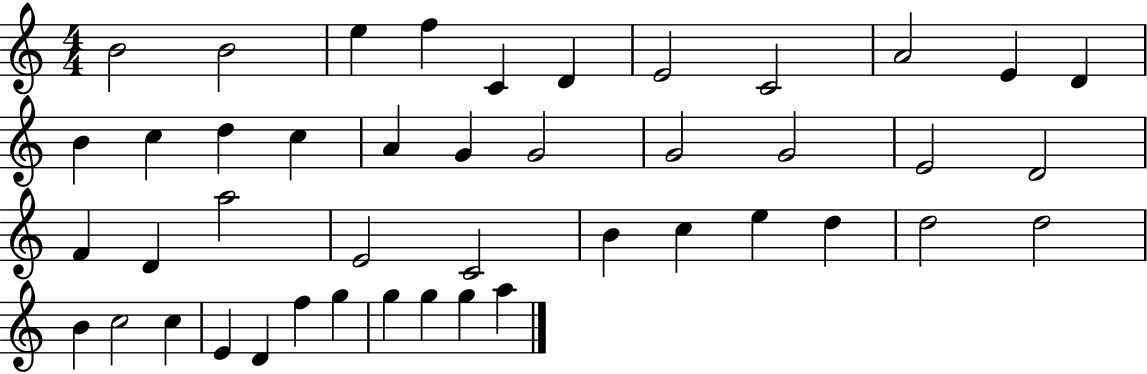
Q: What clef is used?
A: treble